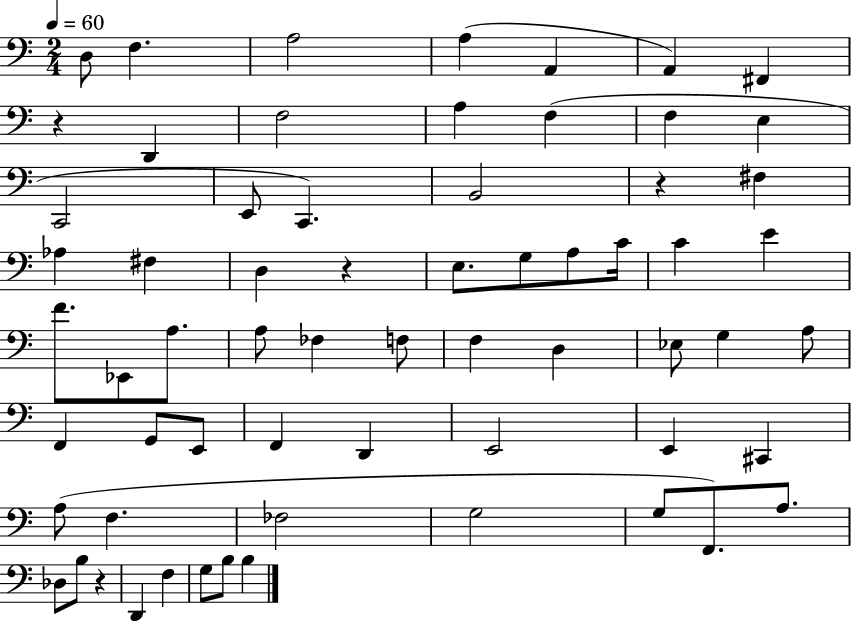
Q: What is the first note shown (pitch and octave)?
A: D3